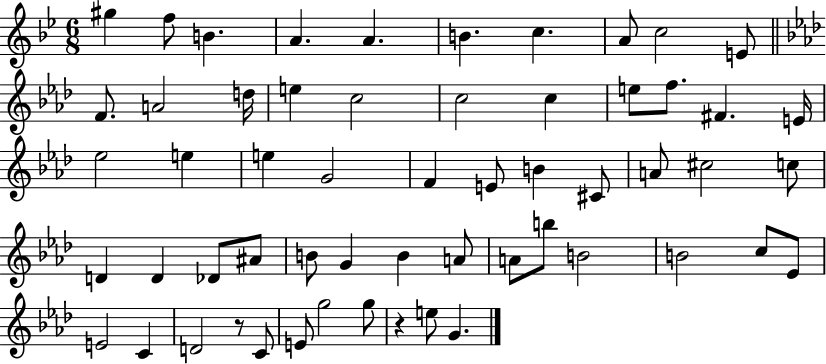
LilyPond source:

{
  \clef treble
  \numericTimeSignature
  \time 6/8
  \key bes \major
  gis''4 f''8 b'4. | a'4. a'4. | b'4. c''4. | a'8 c''2 e'8 | \break \bar "||" \break \key f \minor f'8. a'2 d''16 | e''4 c''2 | c''2 c''4 | e''8 f''8. fis'4. e'16 | \break ees''2 e''4 | e''4 g'2 | f'4 e'8 b'4 cis'8 | a'8 cis''2 c''8 | \break d'4 d'4 des'8 ais'8 | b'8 g'4 b'4 a'8 | a'8 b''8 b'2 | b'2 c''8 ees'8 | \break e'2 c'4 | d'2 r8 c'8 | e'8 g''2 g''8 | r4 e''8 g'4. | \break \bar "|."
}